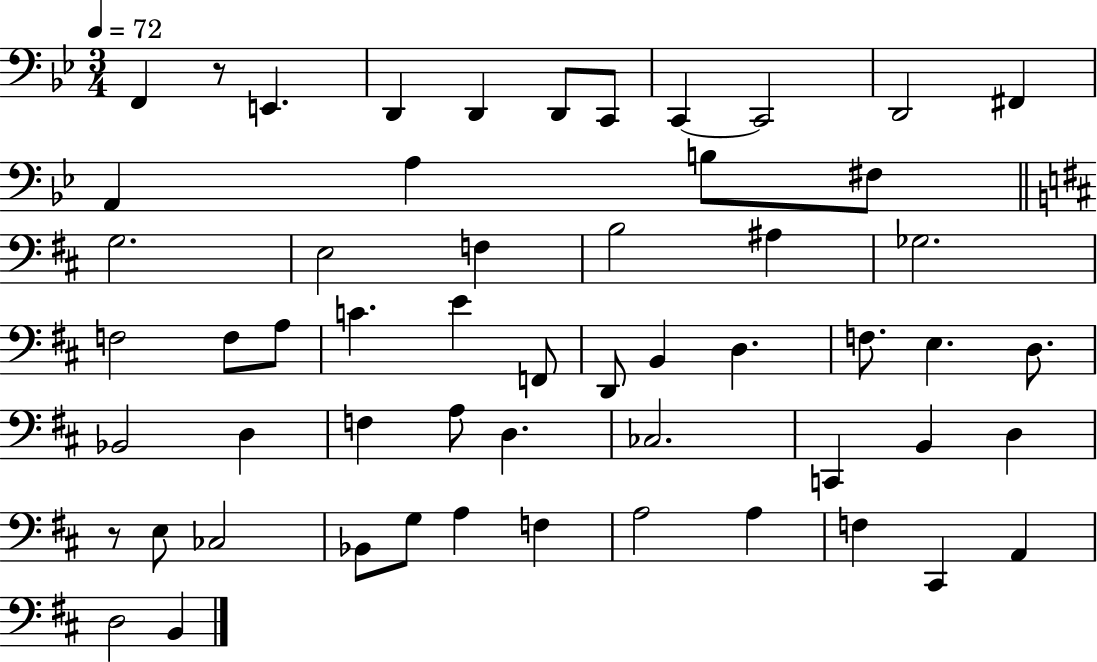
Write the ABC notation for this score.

X:1
T:
M:3/4
L:1/8
Q:1/4=72
K:Bb clef=bass
F,,2 z =E,,3 | D,,2 D,,2 D,, C,, | C,,2- C,,4 | D,,4 ^F,,2 |
A,,2 A,2 =B, ^F, ||
K:D clef=bass
G,6 | E,4 =F,2 | B,4 ^A,2 | _G,6 |
=F,4 =F, A, | =C3 E2 =F,, | D,, B,,2 D,3 | =F,3/2 E,3 D,3/2 |
_B,,4 D,2 | =F,2 A, D,3 | _C,6 | =C,,2 B,,2 D,2 |
z E, _C,4 | _B,, G, A,2 =F,2 | A,4 A,2 | =F,2 C,,2 A,,2 |
D,4 B,,2 |]